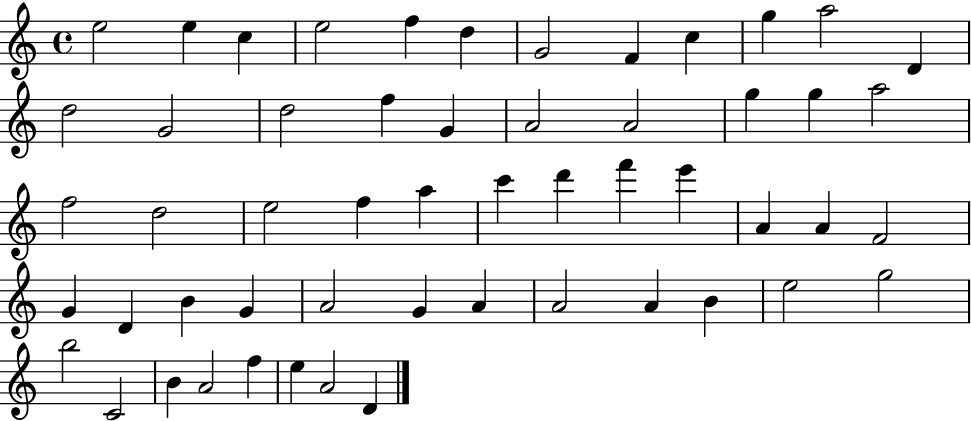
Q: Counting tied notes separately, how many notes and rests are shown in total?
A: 54